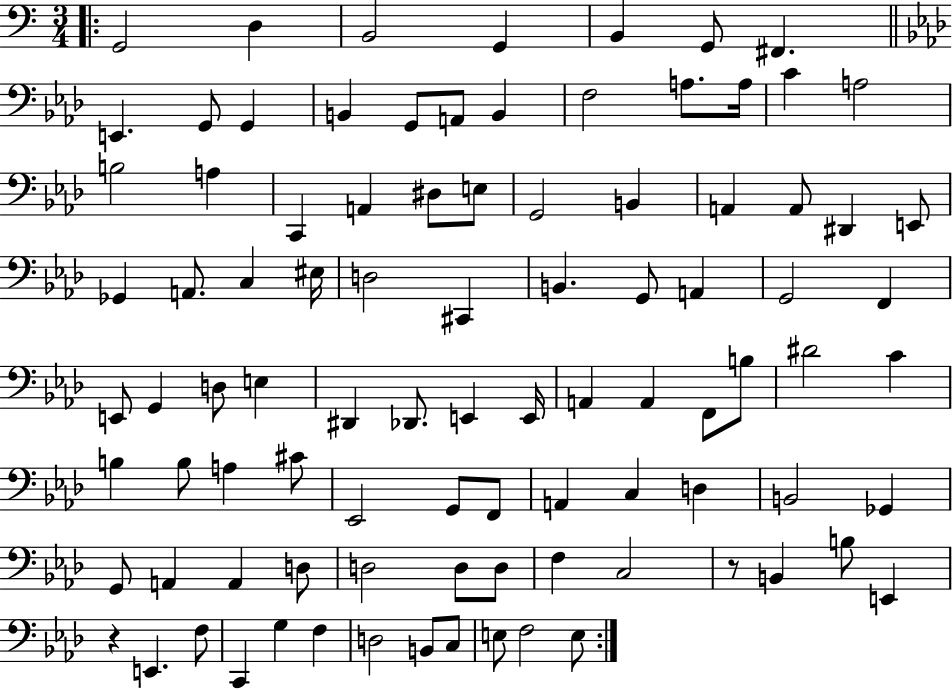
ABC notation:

X:1
T:
M:3/4
L:1/8
K:C clef=bass
|: G,,4 D,2 | B,,4 G,,2 | B,,2 G,, ^F,,3 ||
K:Ab clef=bass
=E,,3 G,, G,,2 | =B,,2 G,, =A,, =B,,2 | F,4 =A,3/2 =A,/2 | C2 =A,4 |
=B,4 =A,2 | C,,2 =A,,2 ^D, =E, | G,,4 =B,,2 | =A,,2 =A,, ^D,,2 =E,, |
_G,,2 =A,,3/2 C,2 ^E,/2 | =D,4 ^C,,2 | =B,,3 G,, =A,,2 | G,,4 F,,2 |
=E,, G,,2 =D, =E,2 | ^D,,2 _D,,3/2 =E,,2 =E,,/2 | =A,,2 =A,,2 F,, =B, | ^D4 C2 |
=B,2 =B, =A,2 ^C | E,,4 G,, F,, | =A,,2 C,2 =D,2 | =B,,4 _G,,2 |
G,, =A,,2 =A,,2 =D, | =D,4 =D, =D, | F,2 C,4 | z =B,,2 =B, =E,,2 |
z2 =E,,3 F, | C,,2 G,2 F,2 | =D,4 =B,, C, | =E, F,4 =E, :|